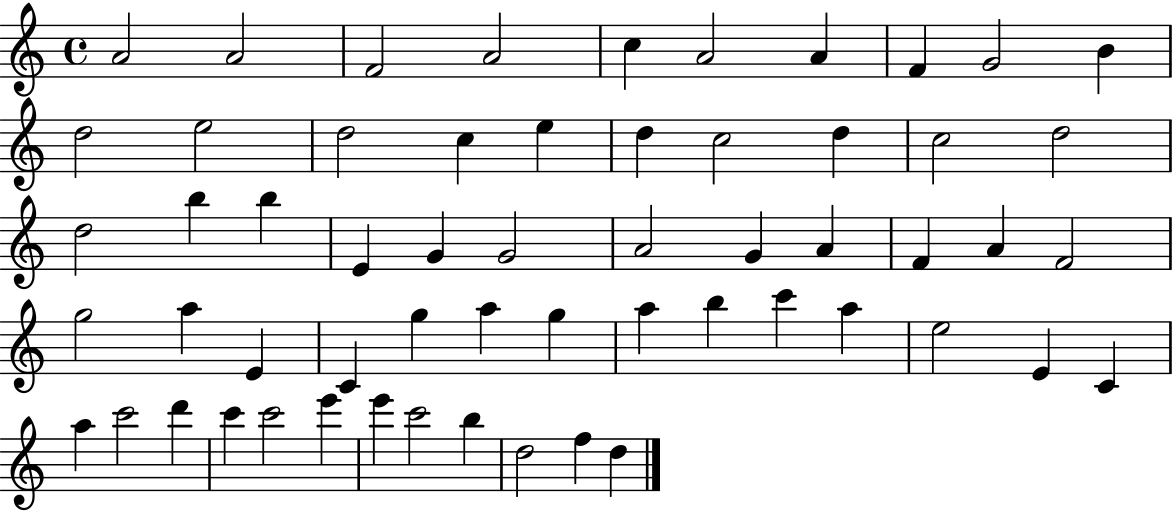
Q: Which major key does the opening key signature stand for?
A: C major